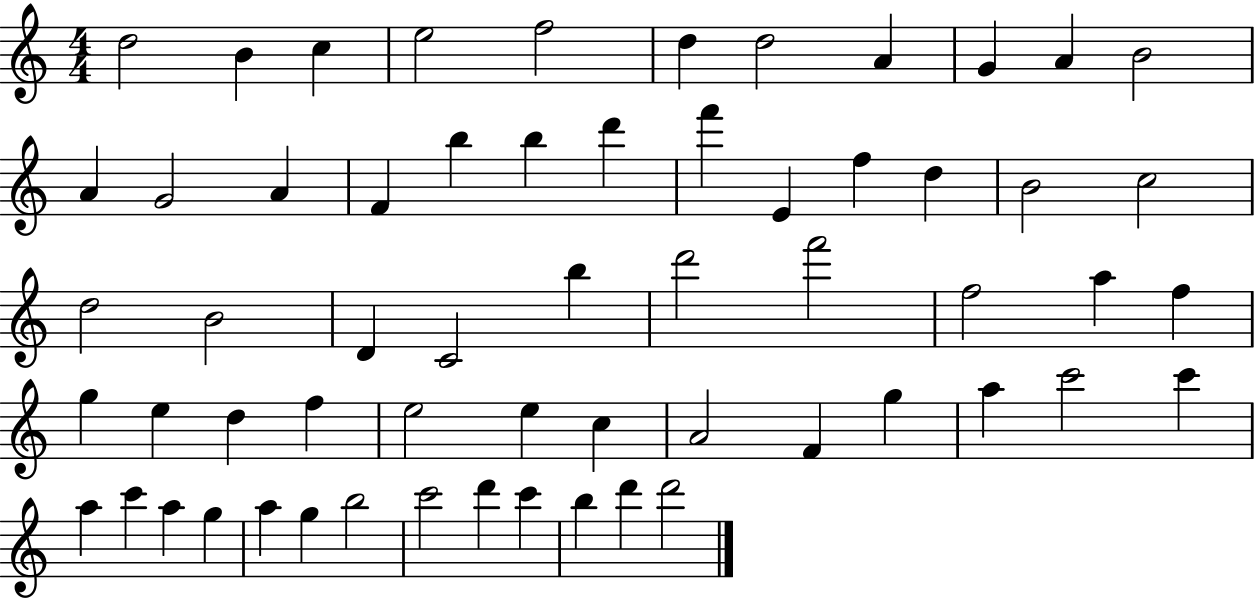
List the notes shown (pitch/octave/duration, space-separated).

D5/h B4/q C5/q E5/h F5/h D5/q D5/h A4/q G4/q A4/q B4/h A4/q G4/h A4/q F4/q B5/q B5/q D6/q F6/q E4/q F5/q D5/q B4/h C5/h D5/h B4/h D4/q C4/h B5/q D6/h F6/h F5/h A5/q F5/q G5/q E5/q D5/q F5/q E5/h E5/q C5/q A4/h F4/q G5/q A5/q C6/h C6/q A5/q C6/q A5/q G5/q A5/q G5/q B5/h C6/h D6/q C6/q B5/q D6/q D6/h